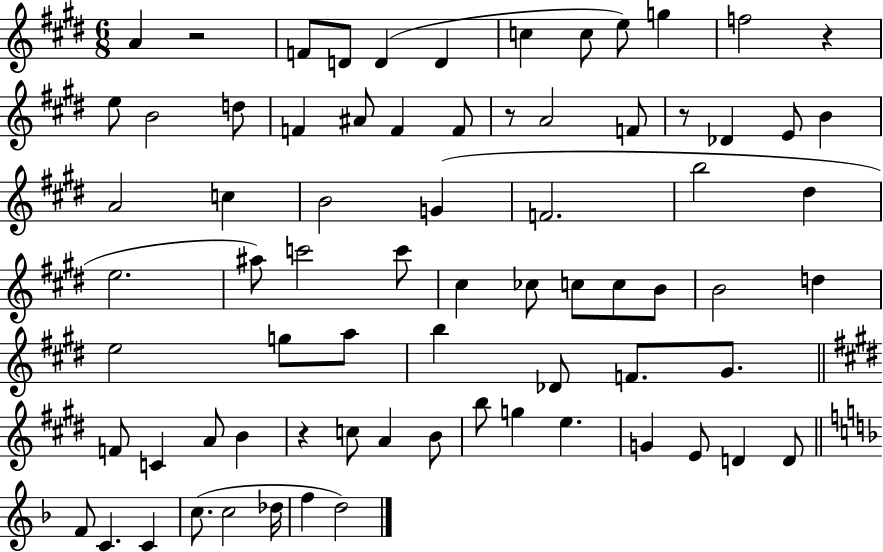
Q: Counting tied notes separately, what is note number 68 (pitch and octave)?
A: F5